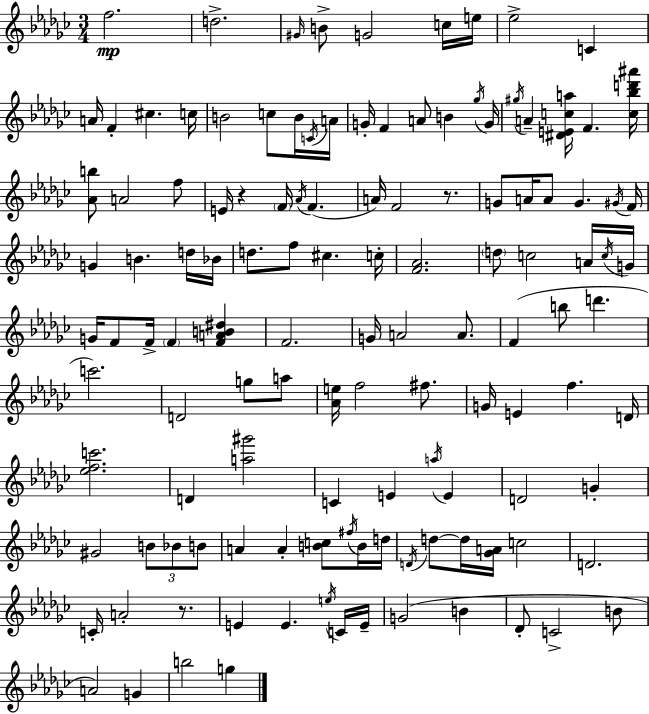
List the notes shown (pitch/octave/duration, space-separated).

F5/h. D5/h. {G#4/s} B4/e G4/h C5/s E5/s Eb5/h C4/q A4/s F4/q C#5/q. C5/s B4/h C5/e B4/s {C4/s} A4/s G4/s F4/q A4/e B4/q {Gb5/s} G4/s {G#5/s} A4/q [D#4,E4,C5,A5]/s F4/q. [C5,Bb5,D6,A#6]/s [Ab4,B5]/e A4/h F5/e E4/s R/q F4/s {Ab4/s} F4/q. A4/s F4/h R/e. G4/e A4/s A4/e G4/q. {G#4/s} F4/s G4/q B4/q. D5/s Bb4/s D5/e. F5/e C#5/q. C5/s [F4,Ab4]/h. D5/e C5/h A4/s {C5/s} G4/s G4/s F4/e F4/s F4/q [F4,A4,B4,D#5]/q F4/h. G4/s A4/h A4/e. F4/q B5/e D6/q. C6/h. D4/h G5/e A5/e [Ab4,E5]/s F5/h F#5/e. G4/s E4/q F5/q. D4/s [Eb5,F5,C6]/h. D4/q [A5,G#6]/h C4/q E4/q {A5/s} E4/q D4/h G4/q G#4/h 3(B4/e Bb4/e B4/e) A4/q A4/q [B4,C5]/e {F#5/s} B4/s D5/s {D4/s} D5/e D5/s [Gb4,A4]/s C5/h D4/h. C4/s A4/h R/e. E4/q E4/q. {E5/s} C4/s E4/s G4/h B4/q Db4/e C4/h B4/e A4/h G4/q B5/h G5/q